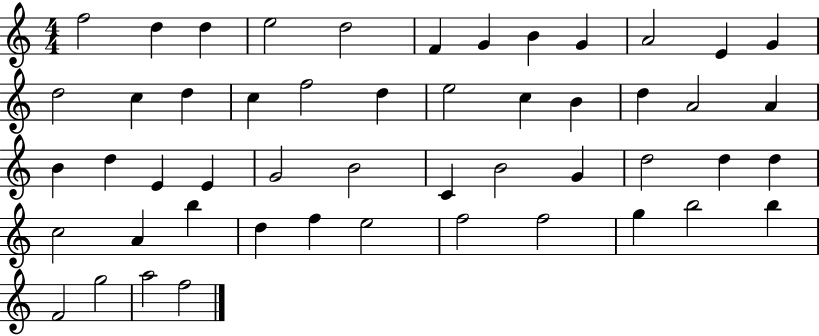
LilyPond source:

{
  \clef treble
  \numericTimeSignature
  \time 4/4
  \key c \major
  f''2 d''4 d''4 | e''2 d''2 | f'4 g'4 b'4 g'4 | a'2 e'4 g'4 | \break d''2 c''4 d''4 | c''4 f''2 d''4 | e''2 c''4 b'4 | d''4 a'2 a'4 | \break b'4 d''4 e'4 e'4 | g'2 b'2 | c'4 b'2 g'4 | d''2 d''4 d''4 | \break c''2 a'4 b''4 | d''4 f''4 e''2 | f''2 f''2 | g''4 b''2 b''4 | \break f'2 g''2 | a''2 f''2 | \bar "|."
}